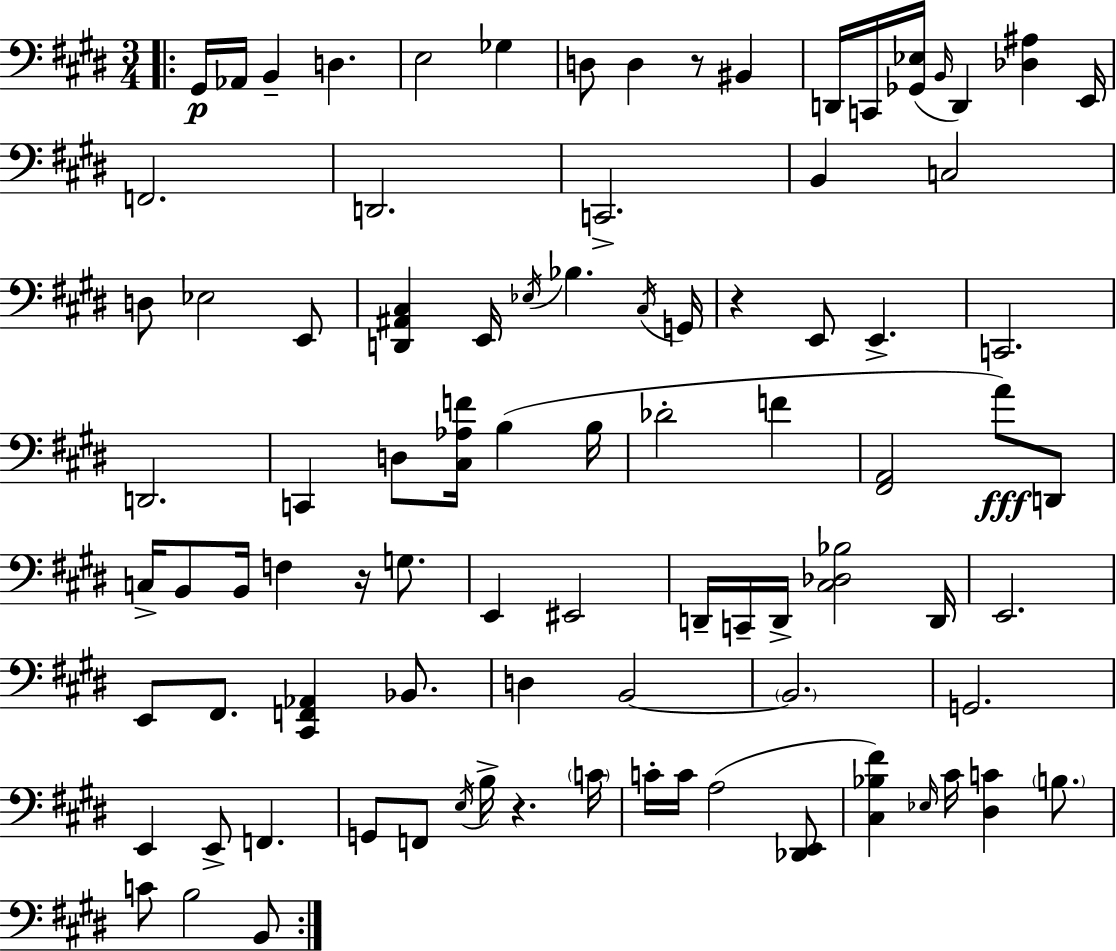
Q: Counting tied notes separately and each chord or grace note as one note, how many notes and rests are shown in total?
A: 89